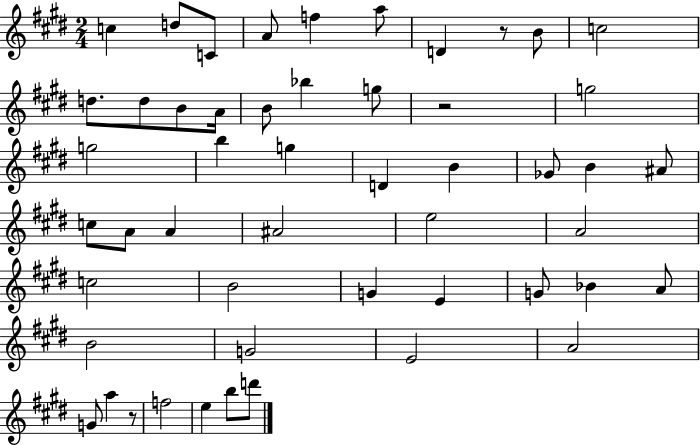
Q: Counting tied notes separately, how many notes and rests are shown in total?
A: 51